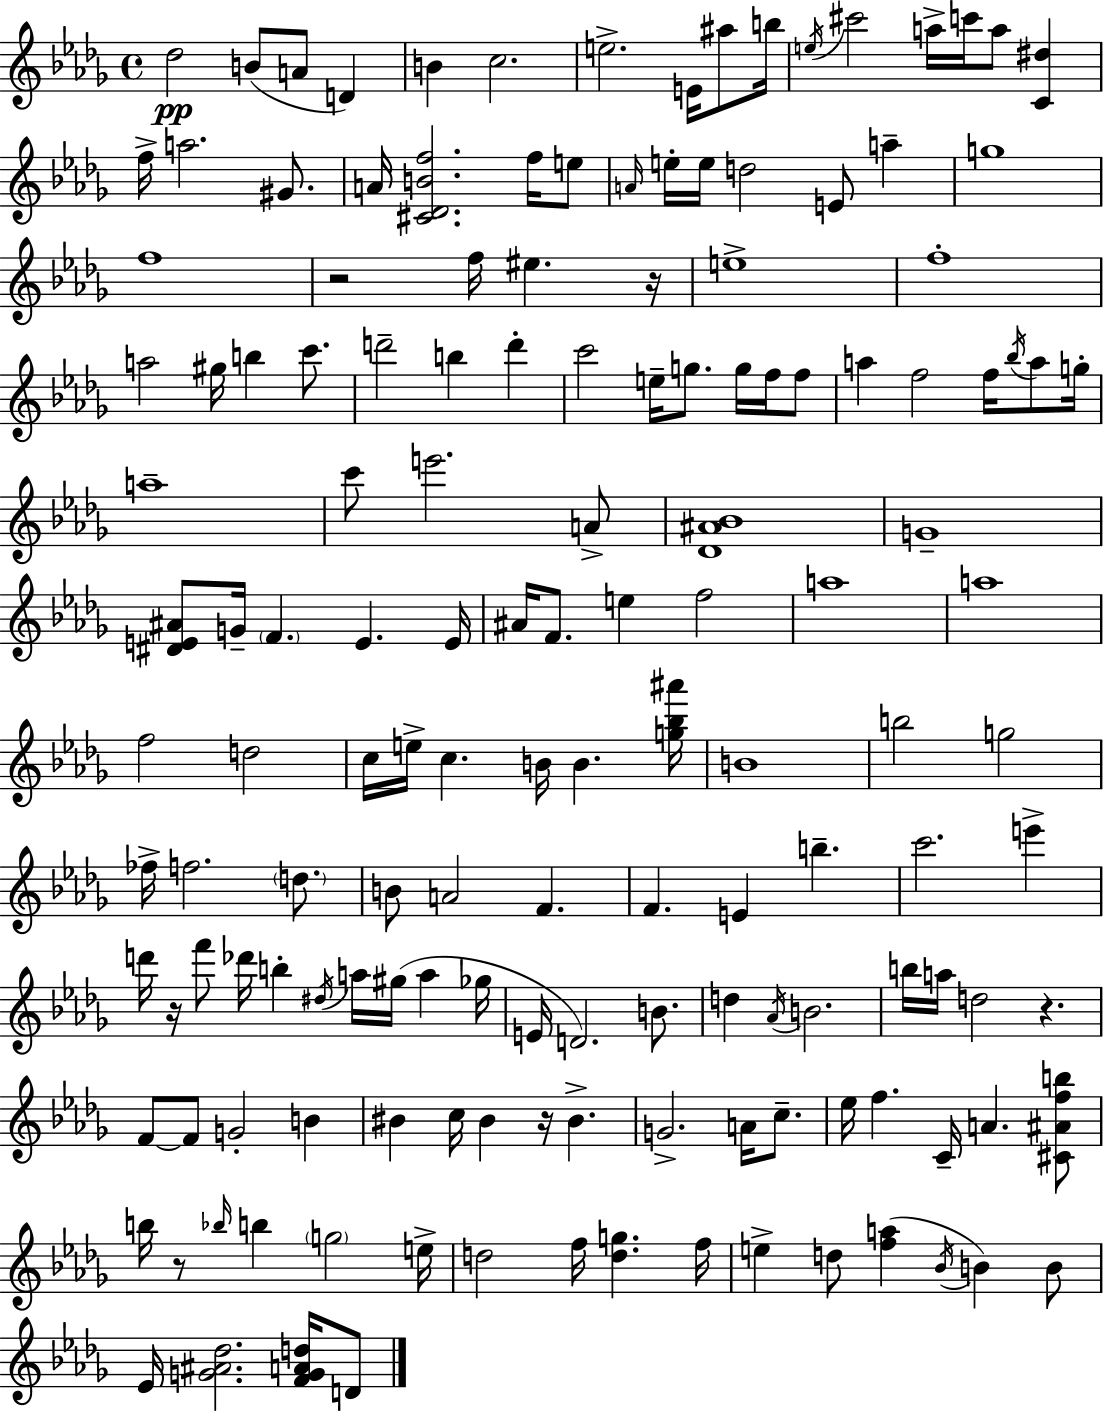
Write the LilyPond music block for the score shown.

{
  \clef treble
  \time 4/4
  \defaultTimeSignature
  \key bes \minor
  des''2\pp b'8( a'8 d'4) | b'4 c''2. | e''2.-> e'16 ais''8 b''16 | \acciaccatura { e''16 } cis'''2 a''16-> c'''16 a''8 <c' dis''>4 | \break f''16-> a''2. gis'8. | a'16 <cis' des' b' f''>2. f''16 e''8 | \grace { a'16 } e''16-. e''16 d''2 e'8 a''4-- | g''1 | \break f''1 | r2 f''16 eis''4. r16 | e''1-> | f''1-. | \break a''2 gis''16 b''4 c'''8. | d'''2-- b''4 d'''4-. | c'''2 e''16-- g''8. g''16 f''16 f''8 | a''4 f''2 f''16 \acciaccatura { bes''16 } a''8 g''16-. | \break a''1-- | c'''8 e'''2. a'8-> | <des' ais' bes'>1 | g'1-- | \break <dis' e' ais'>8 g'16-- \parenthesize f'4. e'4. e'16 | ais'16 f'8. e''4 f''2 | a''1 | a''1 | \break f''2 d''2 | c''16 e''16-> c''4. b'16 b'4. <g'' bes'' ais'''>16 | b'1 | b''2 g''2 | \break fes''16-> f''2. \parenthesize d''8. | b'8 a'2 f'4. | f'4. e'4 b''4.-- | c'''2. e'''4-> | \break d'''16 r16 f'''8 des'''16 b''4-. \acciaccatura { dis''16 } a''16 gis''16( a''4 ges''16 | e'16 d'2.) b'8. | d''4 \acciaccatura { aes'16 } b'2. | b''16 a''16 d''2 r4. | \break f'8~ f'8 g'2-. b'4 | bis'4 c''16 bis'4 r16 bis'4.-> | g'2.-> a'16 c''8.-- | ees''16 f''4. c'16-- a'4. <cis' ais' f'' b''>8 | \break b''16 r8 \grace { bes''16 } b''4 \parenthesize g''2 e''16-> | d''2 f''16 <d'' g''>4. f''16 | e''4-> d''8 <f'' a''>4( \acciaccatura { bes'16 } b'4) b'8 | ees'16 <g' ais' des''>2. <f' g' a' d''>16 d'8 | \break \bar "|."
}